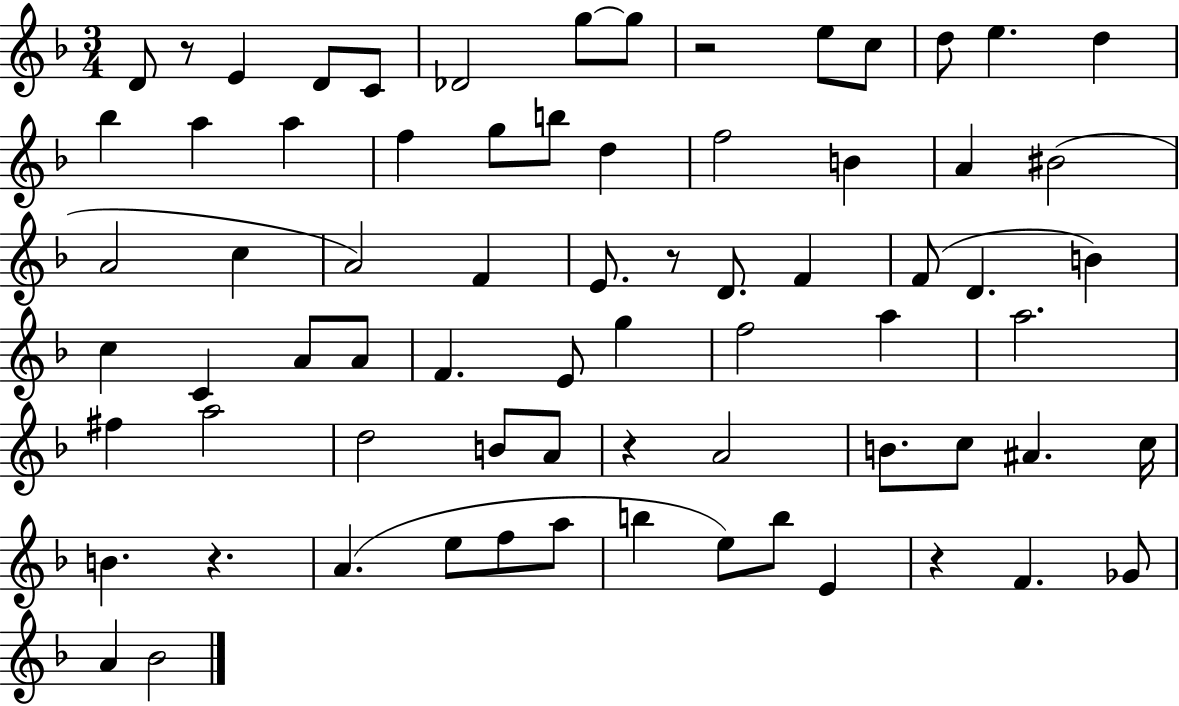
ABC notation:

X:1
T:
M:3/4
L:1/8
K:F
D z E2 D C | _D4 g- g | z4 e c | d e3 d2 |
b2 a2 a2 | f2 g =b d2 | f4 =B2 | A2 (^B4 |
A4 c2 | A4) F2 | E3/2 z D3/2 F2 | (F D3 =B2) |
c2 C2 A A | F3 E g2 | f4 a2 | a6 |
^f2 a4 | d4 =B A | z2 A4 | =B3/2 c ^A3 c/2 |
=B3 z3 | (A3 e f a | =b2 e) =b E2 | z2 F3 _G |
A2 B4 |]